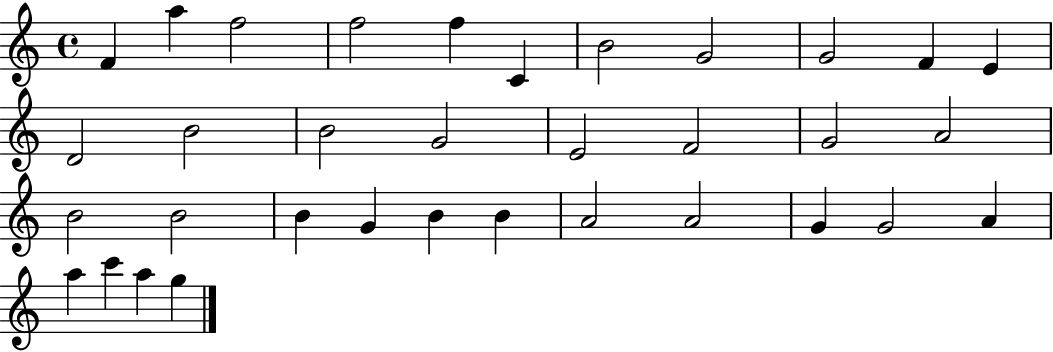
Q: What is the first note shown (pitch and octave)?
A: F4